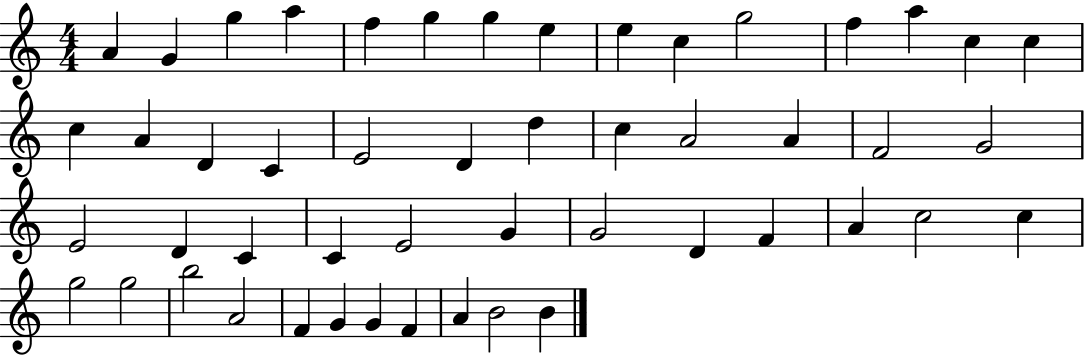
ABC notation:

X:1
T:
M:4/4
L:1/8
K:C
A2 G2 g2 a2 | f2 g2 g2 e2 | e2 c2 g4 | f2 a2 c2 c2 |
c2 A2 D2 C2 | E4 D2 d2 | c2 A4 A2 | F4 G4 |
E4 D2 C2 | C2 E4 G2 | G4 D2 F2 | A2 c4 c2 |
g4 g4 | b4 A4 | F2 G2 G2 F2 | A2 B4 B2 |]